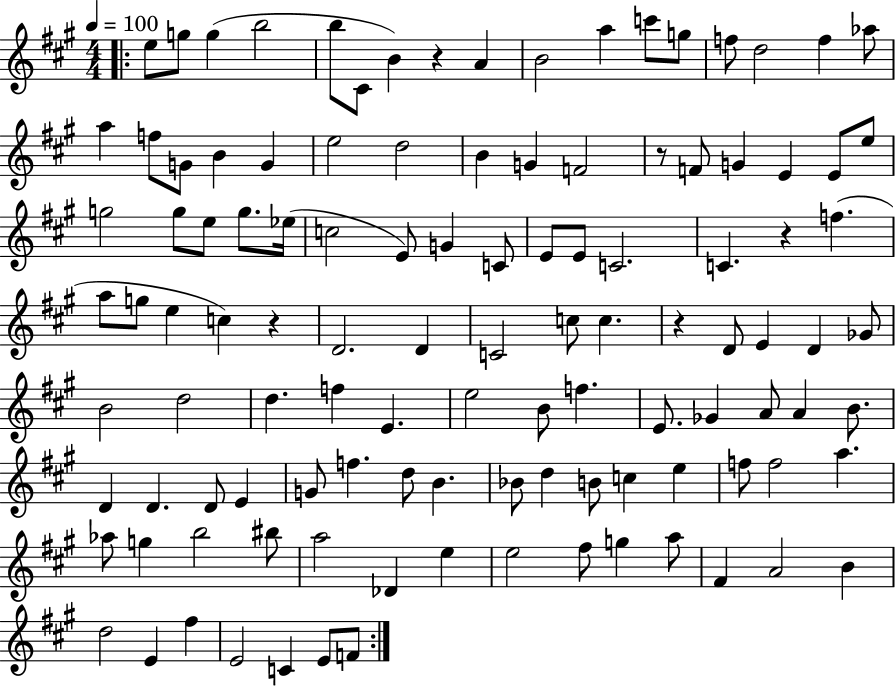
{
  \clef treble
  \numericTimeSignature
  \time 4/4
  \key a \major
  \tempo 4 = 100
  \repeat volta 2 { \bar ".|:" e''8 g''8 g''4( b''2 | b''8 cis'8 b'4) r4 a'4 | b'2 a''4 c'''8 g''8 | f''8 d''2 f''4 aes''8 | \break a''4 f''8 g'8 b'4 g'4 | e''2 d''2 | b'4 g'4 f'2 | r8 f'8 g'4 e'4 e'8 e''8 | \break g''2 g''8 e''8 g''8. ees''16( | c''2 e'8) g'4 c'8 | e'8 e'8 c'2. | c'4. r4 f''4.( | \break a''8 g''8 e''4 c''4) r4 | d'2. d'4 | c'2 c''8 c''4. | r4 d'8 e'4 d'4 ges'8 | \break b'2 d''2 | d''4. f''4 e'4. | e''2 b'8 f''4. | e'8. ges'4 a'8 a'4 b'8. | \break d'4 d'4. d'8 e'4 | g'8 f''4. d''8 b'4. | bes'8 d''4 b'8 c''4 e''4 | f''8 f''2 a''4. | \break aes''8 g''4 b''2 bis''8 | a''2 des'4 e''4 | e''2 fis''8 g''4 a''8 | fis'4 a'2 b'4 | \break d''2 e'4 fis''4 | e'2 c'4 e'8 f'8 | }
}